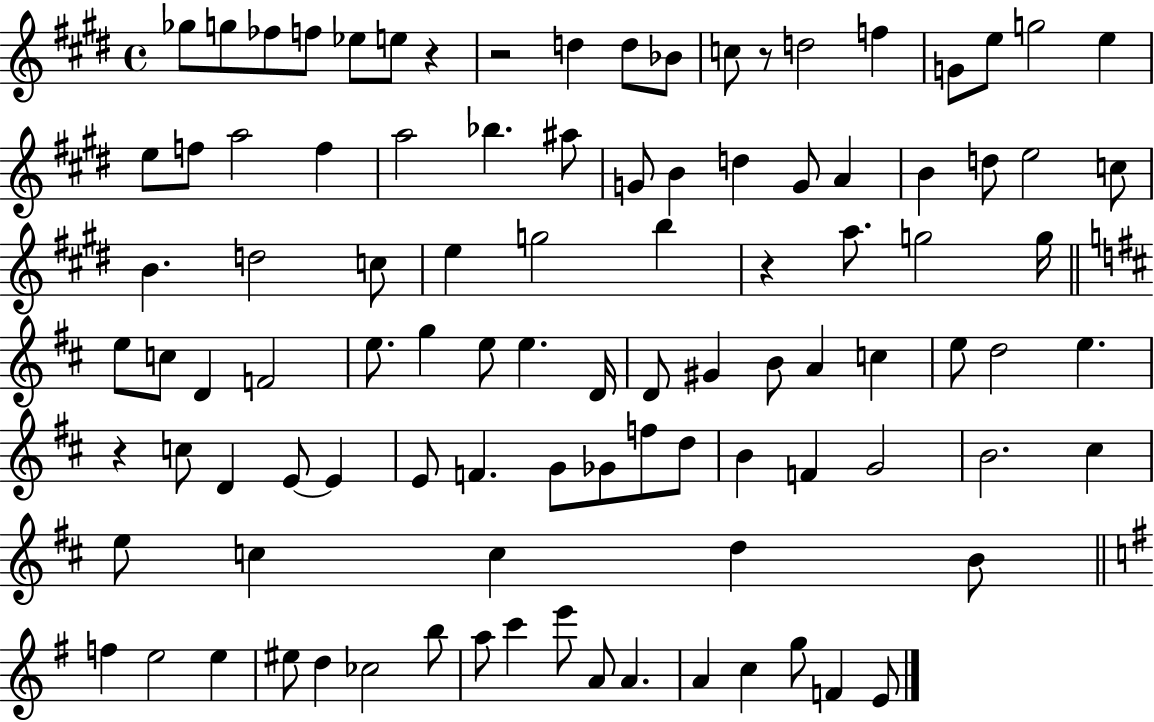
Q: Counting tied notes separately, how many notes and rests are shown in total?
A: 100